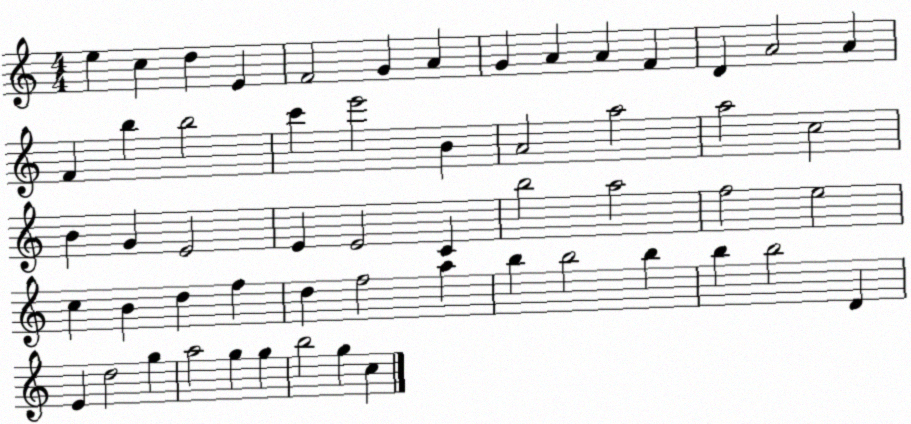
X:1
T:
M:4/4
L:1/8
K:C
e2 c2 d2 E2 | F4 G2 A2 | G2 A2 A2 F2 | D2 A4 A2 |
F2 b2 b4 | c'2 e'4 B2 | A4 a4 | a4 c4 |
B2 G2 E4 | E2 E4 C2 | b4 a4 | f4 e4 |
c2 B2 d2 f2 | d2 f4 a2 | b2 b4 b2 | b2 b4 D2 |
E2 d4 g2 | a4 g2 g2 | b4 g2 c2 |]